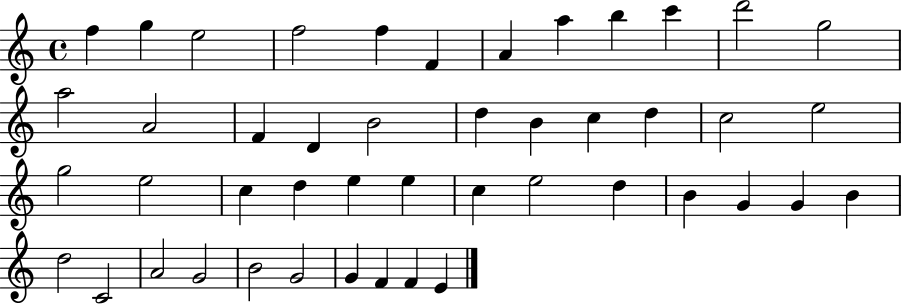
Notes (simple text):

F5/q G5/q E5/h F5/h F5/q F4/q A4/q A5/q B5/q C6/q D6/h G5/h A5/h A4/h F4/q D4/q B4/h D5/q B4/q C5/q D5/q C5/h E5/h G5/h E5/h C5/q D5/q E5/q E5/q C5/q E5/h D5/q B4/q G4/q G4/q B4/q D5/h C4/h A4/h G4/h B4/h G4/h G4/q F4/q F4/q E4/q